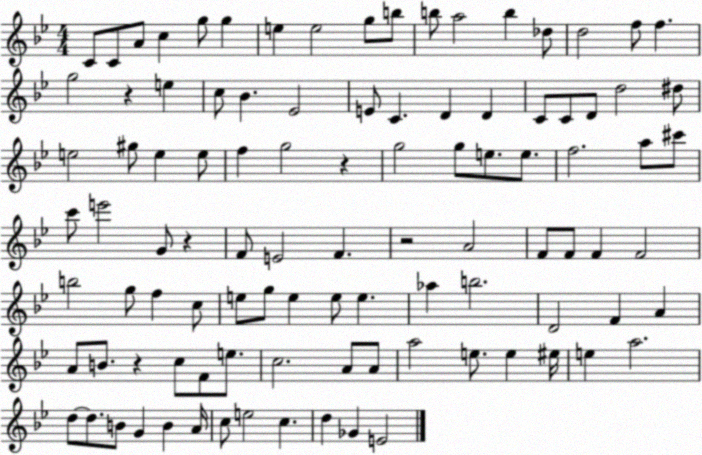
X:1
T:
M:4/4
L:1/8
K:Bb
C C A c2 g g2 | =e2 =e4 g =b | =b a4 =b2 _d | d4 f f3 |
g4 z2 =e2 | c B3 E4 | =E C3 D2 D2 | C C D d4 ^d |
=e4 ^g =e2 =e | f2 g4 z2 | g4 g =e3/2 =e3/2 | f6 a ^c' |
c' =e'4 G z2 | F =E4 F3 | z4 A4 | F F F2 F4 |
=b4 g f2 c | =e g =e2 =e =e3 | _a2 =b6 | D4 F2 A2 |
A =B3/2 z2 c F =e3/2 | c6 A A | a4 =e3/2 =e2 ^e/2 | =e2 a6 |
d- d3/2 =B G2 =B2 A/2 | c =e4 c3 | d2 _G2 =E4 |]